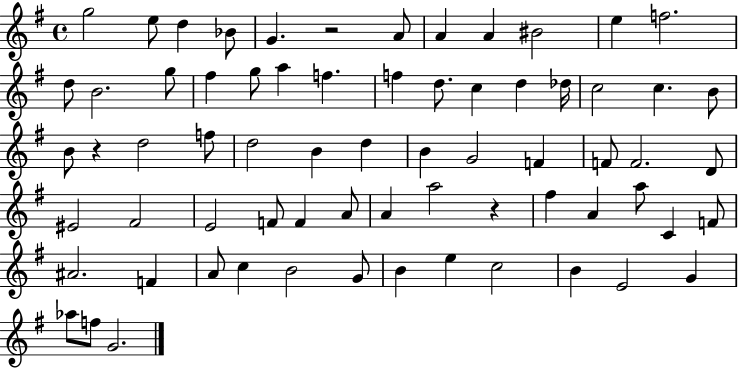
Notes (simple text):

G5/h E5/e D5/q Bb4/e G4/q. R/h A4/e A4/q A4/q B#4/h E5/q F5/h. D5/e B4/h. G5/e F#5/q G5/e A5/q F5/q. F5/q D5/e. C5/q D5/q Db5/s C5/h C5/q. B4/e B4/e R/q D5/h F5/e D5/h B4/q D5/q B4/q G4/h F4/q F4/e F4/h. D4/e E#4/h F#4/h E4/h F4/e F4/q A4/e A4/q A5/h R/q F#5/q A4/q A5/e C4/q F4/e A#4/h. F4/q A4/e C5/q B4/h G4/e B4/q E5/q C5/h B4/q E4/h G4/q Ab5/e F5/e G4/h.